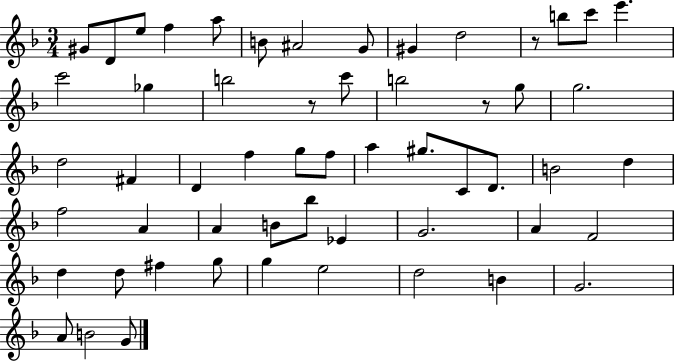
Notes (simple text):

G#4/e D4/e E5/e F5/q A5/e B4/e A#4/h G4/e G#4/q D5/h R/e B5/e C6/e E6/q. C6/h Gb5/q B5/h R/e C6/e B5/h R/e G5/e G5/h. D5/h F#4/q D4/q F5/q G5/e F5/e A5/q G#5/e. C4/e D4/e. B4/h D5/q F5/h A4/q A4/q B4/e Bb5/e Eb4/q G4/h. A4/q F4/h D5/q D5/e F#5/q G5/e G5/q E5/h D5/h B4/q G4/h. A4/e B4/h G4/e